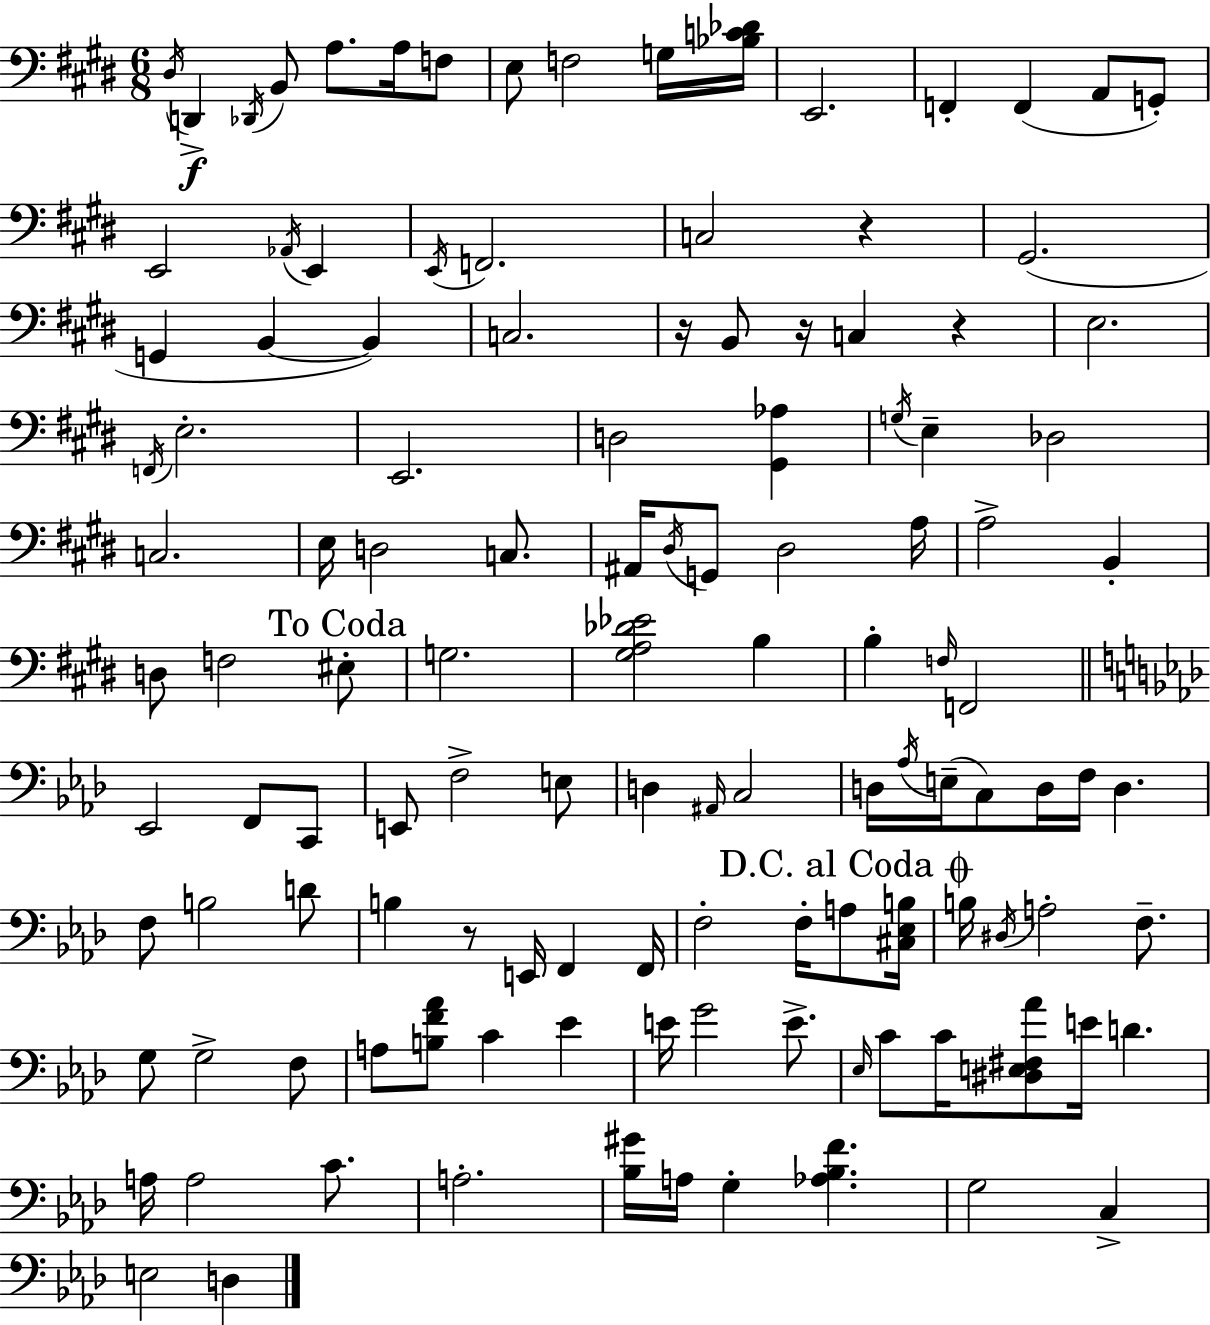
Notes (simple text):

{D#3/s} D2/q {Db2/s} B2/e A3/e. A3/s F3/e E3/e F3/h G3/s [Bb3,C4,Db4]/s E2/h. F2/q F2/q A2/e G2/e E2/h {Ab2/s} E2/q {E2/s} F2/h. C3/h R/q G#2/h. G2/q B2/q B2/q C3/h. R/s B2/e R/s C3/q R/q E3/h. {F2/s} E3/h. E2/h. D3/h [G#2,Ab3]/q {G3/s} E3/q Db3/h C3/h. E3/s D3/h C3/e. A#2/s {D#3/s} G2/e D#3/h A3/s A3/h B2/q D3/e F3/h E#3/e G3/h. [G#3,A3,Db4,Eb4]/h B3/q B3/q {F3/s} F2/h Eb2/h F2/e C2/e E2/e F3/h E3/e D3/q {A#2/s} C3/h D3/s {Ab3/s} E3/s C3/e D3/s F3/s D3/q. F3/e B3/h D4/e B3/q R/e E2/s F2/q F2/s F3/h F3/s A3/e [C#3,Eb3,B3]/s B3/s {D#3/s} A3/h F3/e. G3/e G3/h F3/e A3/e [B3,F4,Ab4]/e C4/q Eb4/q E4/s G4/h E4/e. {Eb3/s} C4/e C4/s [D#3,E3,F#3,Ab4]/e E4/s D4/q. A3/s A3/h C4/e. A3/h. [Bb3,G#4]/s A3/s G3/q [Ab3,Bb3,F4]/q. G3/h C3/q E3/h D3/q